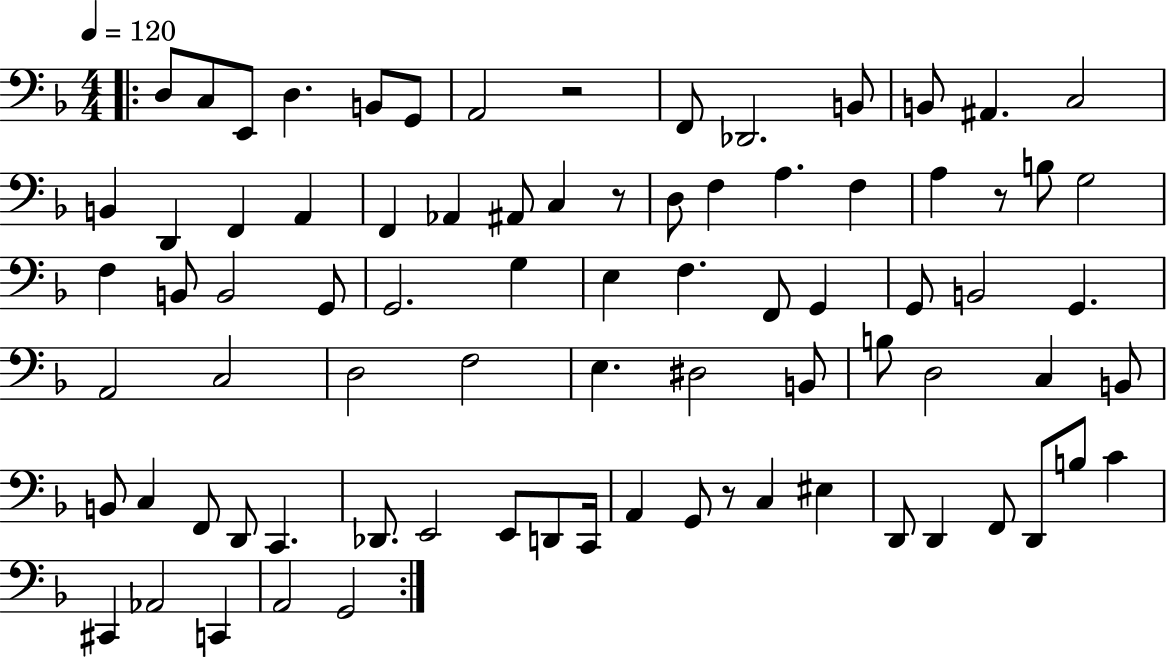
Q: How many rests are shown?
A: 4